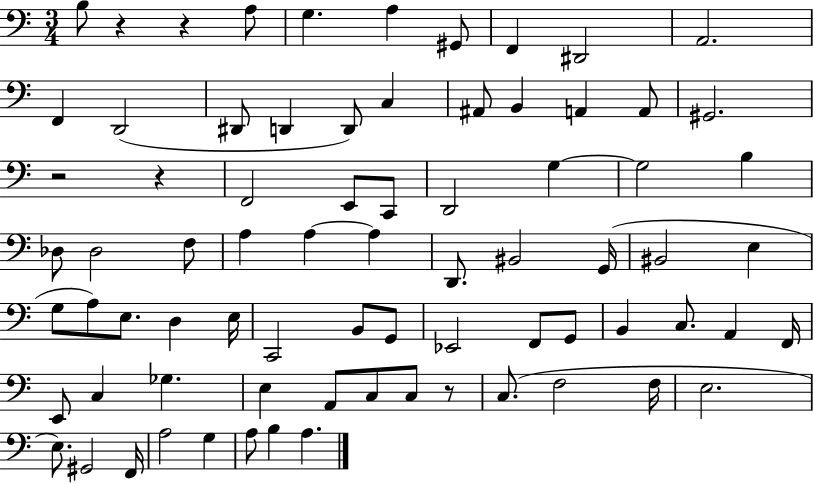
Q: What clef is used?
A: bass